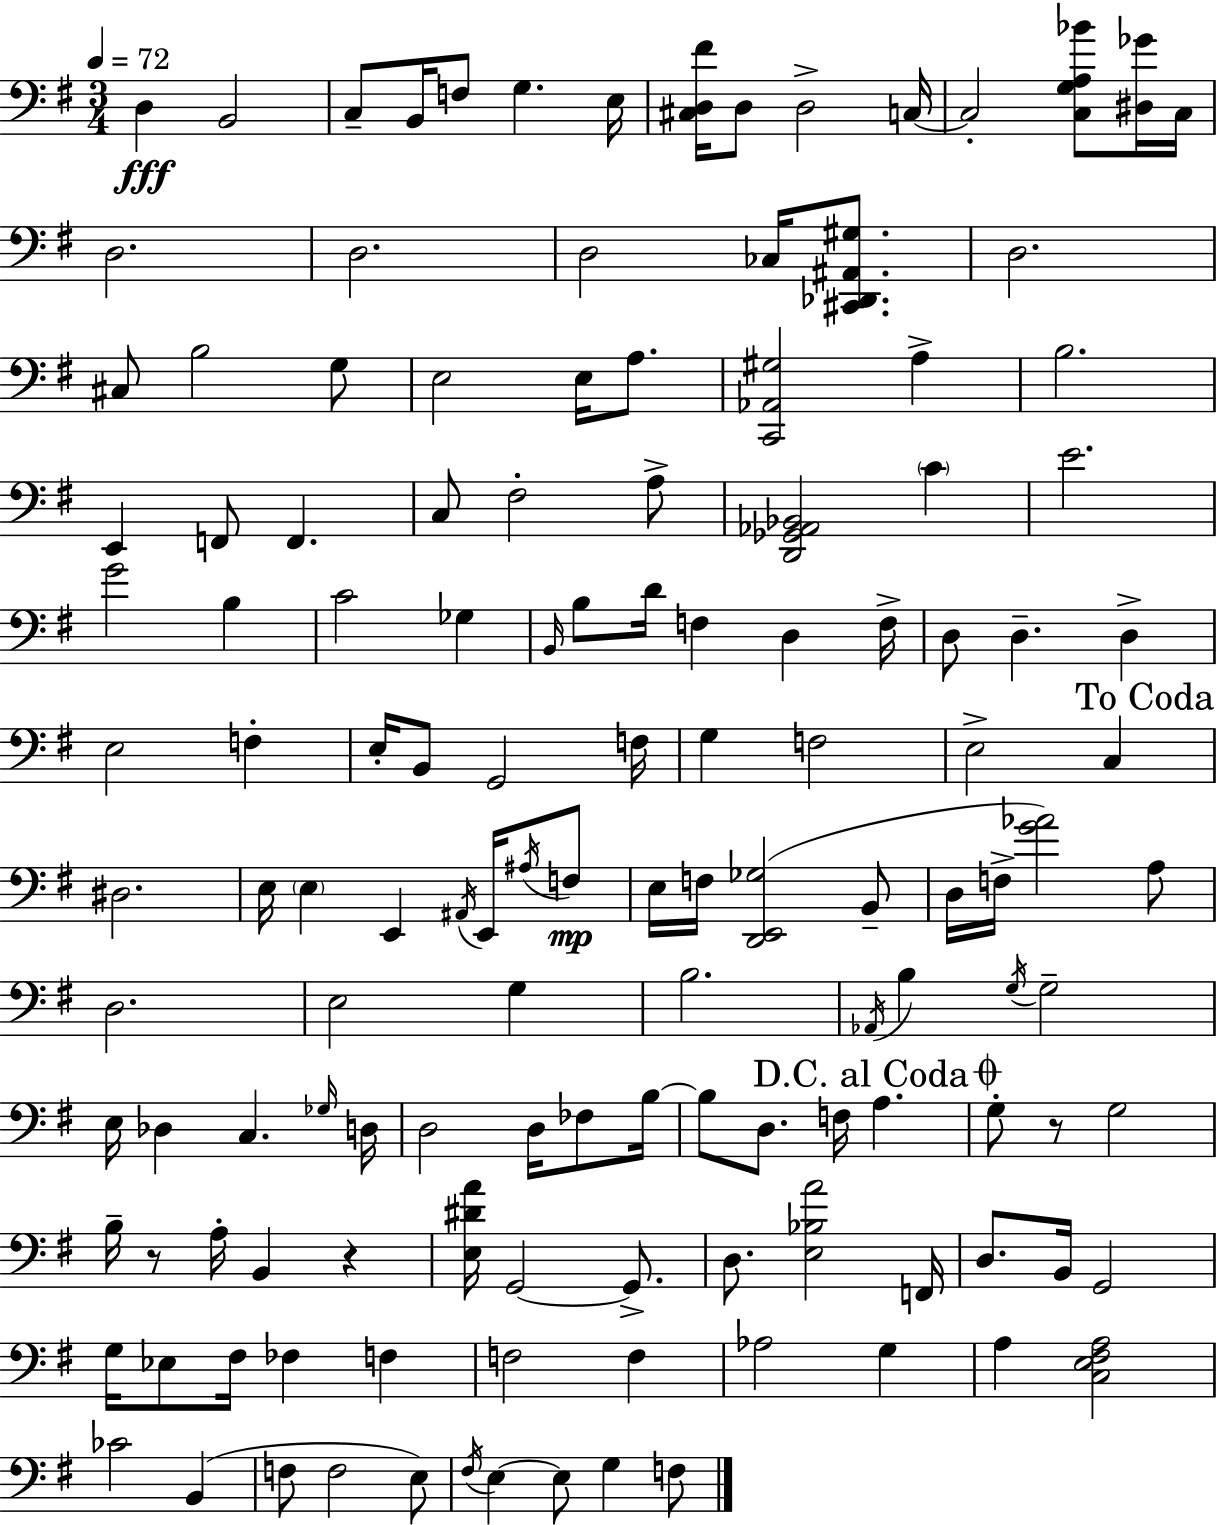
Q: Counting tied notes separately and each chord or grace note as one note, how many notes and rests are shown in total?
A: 137